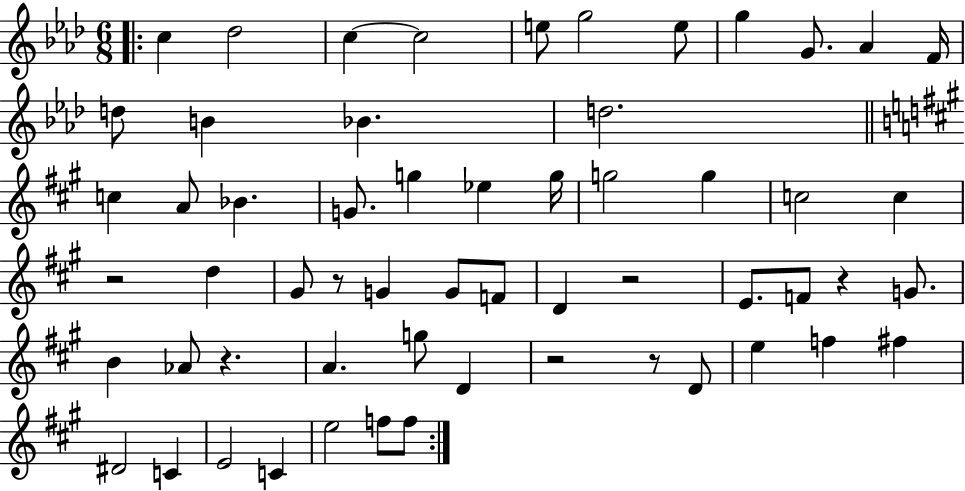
{
  \clef treble
  \numericTimeSignature
  \time 6/8
  \key aes \major
  \repeat volta 2 { \bar ".|:" c''4 des''2 | c''4~ c''2 | e''8 g''2 e''8 | g''4 g'8. aes'4 f'16 | \break d''8 b'4 bes'4. | d''2. | \bar "||" \break \key a \major c''4 a'8 bes'4. | g'8. g''4 ees''4 g''16 | g''2 g''4 | c''2 c''4 | \break r2 d''4 | gis'8 r8 g'4 g'8 f'8 | d'4 r2 | e'8. f'8 r4 g'8. | \break b'4 aes'8 r4. | a'4. g''8 d'4 | r2 r8 d'8 | e''4 f''4 fis''4 | \break dis'2 c'4 | e'2 c'4 | e''2 f''8 f''8 | }
}